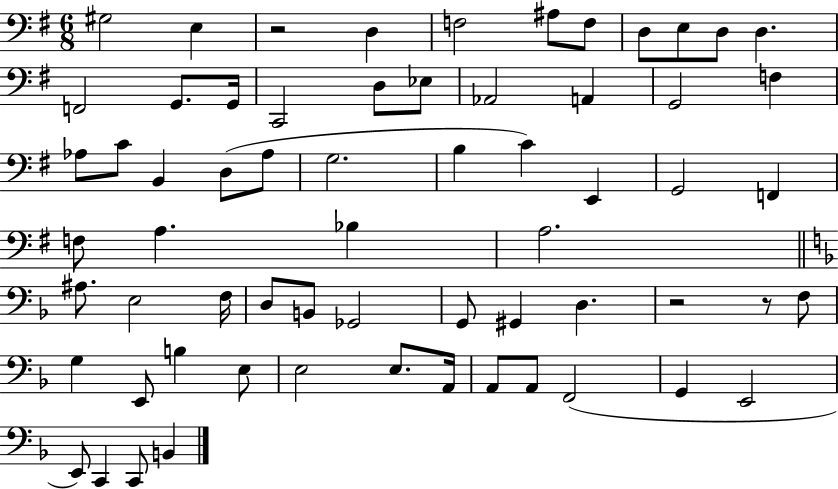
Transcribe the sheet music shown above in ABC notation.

X:1
T:
M:6/8
L:1/8
K:G clef=bass
^G,4 E,2 | z4 D,2 | =F,4 ^A, =F, | D, E, D, D,3 |
=F,,4 G,,3/2 G,,/2 | C,,4 D, _E, | _A,,4 =A,,2 | G,,4 =F,2 |
_A, C B,,2 (D, _A, | G,6 | B,2 C2) E,,2 | G,,4 =F,,2 |
=F, A,3 _B,2 | A,6 ||
K:Dm clef=bass
^A,3/2 E,4 F,/2 | D, =B,, _G,,4 | G,, ^G,,2 D,3 | z4 z F, |
G,2 E,, =B,2 E, | E,4 E,3/2 A,,/2 | A,, A,, (F,,4 | G,,2 E,,4 |
E,,) C,,2 C,, =B,,2 |]